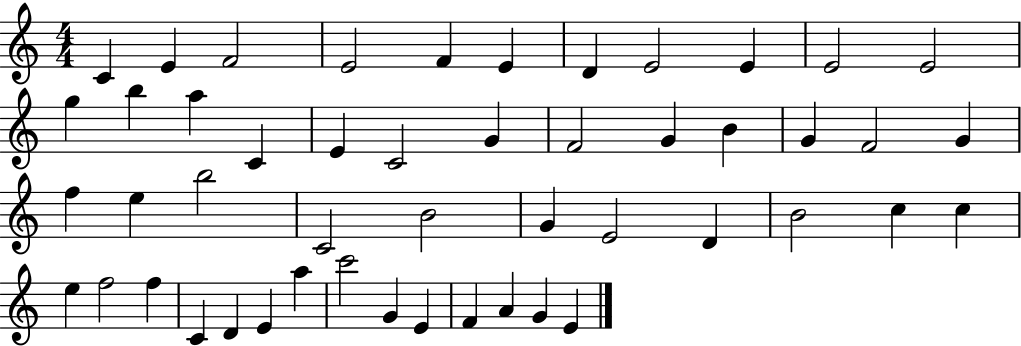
C4/q E4/q F4/h E4/h F4/q E4/q D4/q E4/h E4/q E4/h E4/h G5/q B5/q A5/q C4/q E4/q C4/h G4/q F4/h G4/q B4/q G4/q F4/h G4/q F5/q E5/q B5/h C4/h B4/h G4/q E4/h D4/q B4/h C5/q C5/q E5/q F5/h F5/q C4/q D4/q E4/q A5/q C6/h G4/q E4/q F4/q A4/q G4/q E4/q